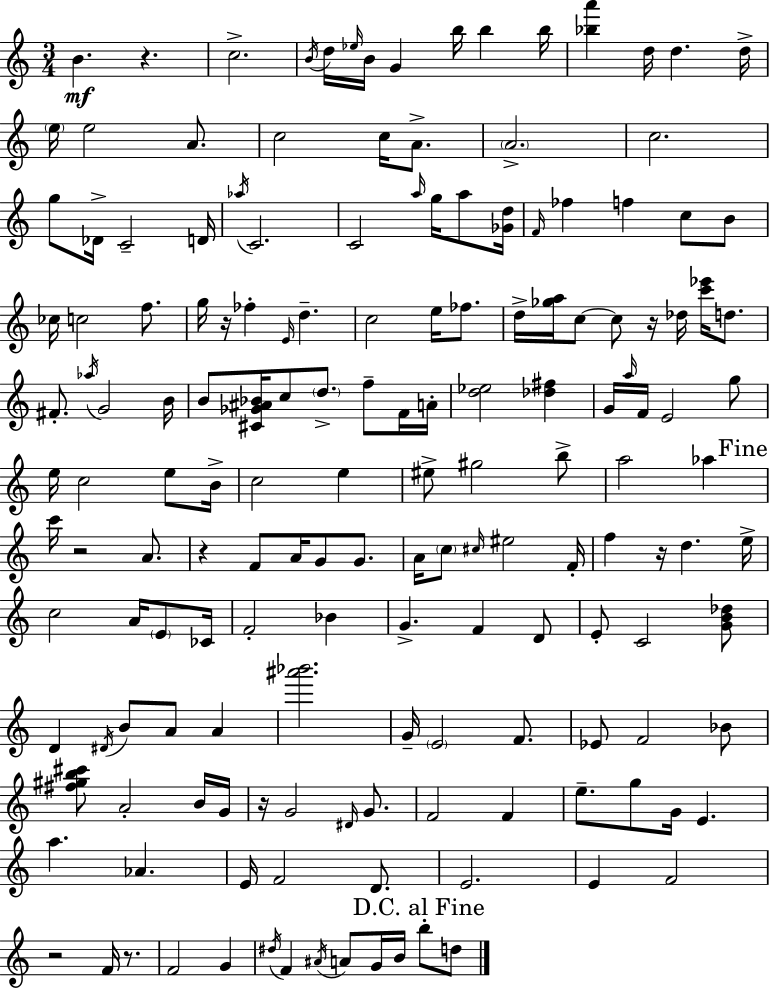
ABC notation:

X:1
T:
M:3/4
L:1/8
K:C
!mf!B3 z3 | !accent!c6 | {/B/2} d/2 {_e/2} B/2 G2 b/2 b2 b/2 | [_ba']2 d/2 d3 !accent!d/2 |
e/2 e4 A3/2 | c4 c/2 !accent!A3/2 | !accent!A6 | c6 |
g !accent!_D/2 !tenuto!C4 =D/2 | {/_a/2} C6 | C4 {a/2} g/2 a [_Gd]/2 | {F/2} _f2 =f2 c B |
_c/2 =c4 f3/2 | g/2 z/2 ._f2 {E/2} !tenuto!d3 | c4 e/2 _f3/2 | !accent!d/2 [_ga]/2 c- c z/2 _d/2 [c'_e']/2 =d3/2 |
.^F3/2 {/_a/2} G4 B/2 | B [^C_G^A_B]/2 =c !accent!d3/2 !tenuto!f F/2 .=A/2 | [d_e]4 [_d^f]2 | G/2 {a/2} F/2 E4 g |
e/2 c4 e !accent!B/2 | c4 e2 | !accent!^e ^g4 !accent!b | a4 _a2 "^Fine"|
c'/2 z4 A3/2 | z2 F A/2 G G3/2 | A/2 c {^c/2} ^e4 .F/2 | f2 z/2 d3 !accent!e/2 |
c4 A/2 E _C/2 | .F4 _B2 | !accent!G3 F2 D | .E C4 [GB_d] |
D2 {/^D/2} B A A2 | [^a'_b']6 | !tenuto!G/2 E4 F3/2 | _E F4 _B |
[^f^gb^c'] .A4 B/2 =G/2 | z/2 G4 {^D/2} G3/2 | F4 F2 | !tenuto!e3/2 g G/2 E3 |
a3 _A3 | E/2 F4 D3/2 | E6 | E2 F4 |
z4 F/2 z3/2 | F4 G2 | {/^d/2} F2 {/^A/2} =A G/2 B/2 .b =d "^D.C. al Fine"|]